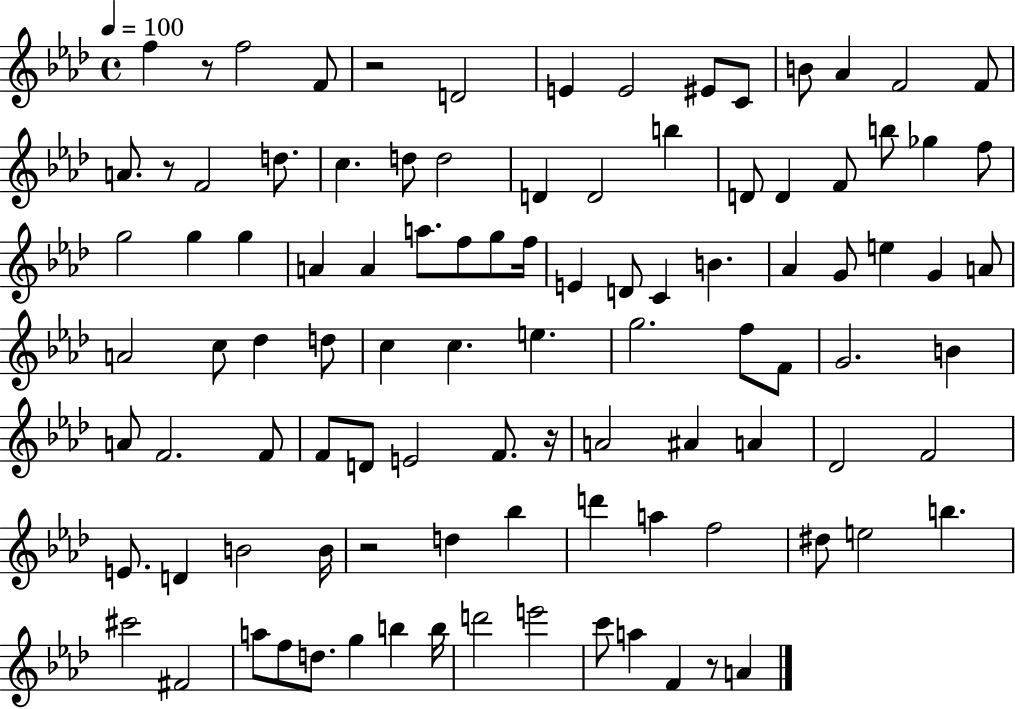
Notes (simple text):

F5/q R/e F5/h F4/e R/h D4/h E4/q E4/h E#4/e C4/e B4/e Ab4/q F4/h F4/e A4/e. R/e F4/h D5/e. C5/q. D5/e D5/h D4/q D4/h B5/q D4/e D4/q F4/e B5/e Gb5/q F5/e G5/h G5/q G5/q A4/q A4/q A5/e. F5/e G5/e F5/s E4/q D4/e C4/q B4/q. Ab4/q G4/e E5/q G4/q A4/e A4/h C5/e Db5/q D5/e C5/q C5/q. E5/q. G5/h. F5/e F4/e G4/h. B4/q A4/e F4/h. F4/e F4/e D4/e E4/h F4/e. R/s A4/h A#4/q A4/q Db4/h F4/h E4/e. D4/q B4/h B4/s R/h D5/q Bb5/q D6/q A5/q F5/h D#5/e E5/h B5/q. C#6/h F#4/h A5/e F5/e D5/e. G5/q B5/q B5/s D6/h E6/h C6/e A5/q F4/q R/e A4/q